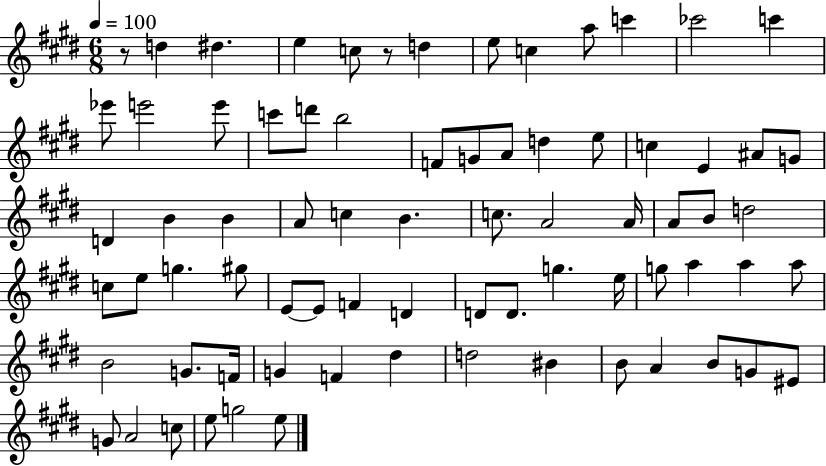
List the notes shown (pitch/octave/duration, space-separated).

R/e D5/q D#5/q. E5/q C5/e R/e D5/q E5/e C5/q A5/e C6/q Cb6/h C6/q Eb6/e E6/h E6/e C6/e D6/e B5/h F4/e G4/e A4/e D5/q E5/e C5/q E4/q A#4/e G4/e D4/q B4/q B4/q A4/e C5/q B4/q. C5/e. A4/h A4/s A4/e B4/e D5/h C5/e E5/e G5/q. G#5/e E4/e E4/e F4/q D4/q D4/e D4/e. G5/q. E5/s G5/e A5/q A5/q A5/e B4/h G4/e. F4/s G4/q F4/q D#5/q D5/h B#4/q B4/e A4/q B4/e G4/e E#4/e G4/e A4/h C5/e E5/e G5/h E5/e